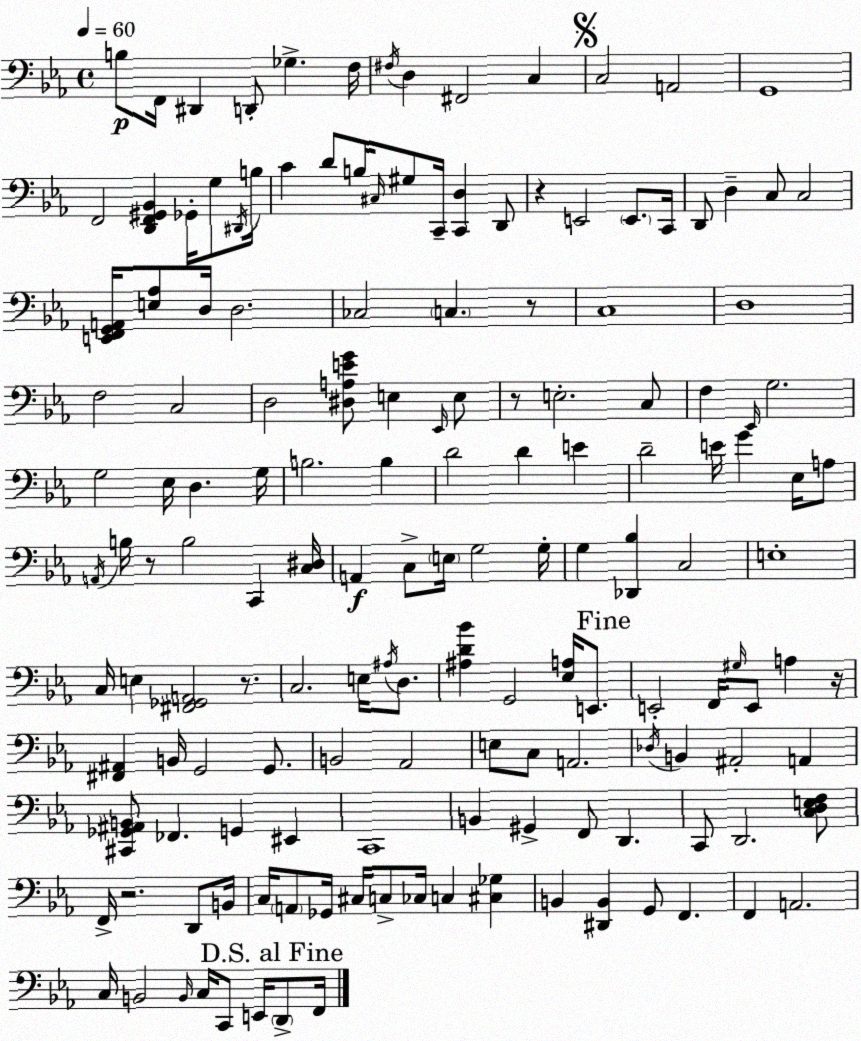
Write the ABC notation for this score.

X:1
T:
M:C
L:1/8
Q:1/4=60
K:Eb clef=bass
!p!=B, F,,/2 ^D,,2 .=D,, !accent!_G,3 F,/2 | {/^F,/2} D,2 ^F,,4 C,2 !segno!| C,4 =A,,4 | G,,8 |
F,,4 [D,,F,,^G,,B,,]2 ._G,,/2 =G, {/^D,,/2} =B,/2 | C2 D =B,/2 {^C,/2} ^G, !tenuto!=C,,/2 [=C,,D,]2 D,, | z2 =E,,4 =E,,3/2 C,,/2 | D,, !tenuto!D,2 C, C,4 |
[=E,,F,,G,,=A,,]/2 [=E,_A,] D,/2 D,6 | _C,4 =C,3 z | C,8 | D,8 |
F,4 C,4 | D,4 [^D,=A,=EG] =E,2 {_E,,/2} =E, | z .=E,6 C, | F,2 {E,,/2} G,6 |
G,4 E,/2 D,3 G,/2 | =B,6 =B,2 | D4 D2 =E2 | !tenuto!D4 =E/2 G2 _E,/2 =A, |
{/=A,,/2} =B,/2 z =B,4 C,,2 [C,^D,]/2 | !f!=A,,2 !accent!C, =E,/2 G,4 .G,/2 | G,2 [_D,,B,]2 C,4 | .=E,8 |
C,/2 =E,2 [^F,,_G,,=A,,]4 z3/2 | C,6 =E,/2 {/^A,/2} D,3/2 | [^A,DB]2 G,,4 [E,=A,]/2 =E,,3/2 "^Fine"| .=E,,4 F,,/2 {^G,/2} =E,, =A,2 z/2 |
[^F,,^A,,]2 =B,,/2 G,,4 G,,3/2 | =B,,4 A,,4 | =E, C, =A,,6 | {/_D,/2} =B,,2 .^A,,4 =A,,2 |
[^C,,_G,,^A,,=B,,] _F,,3 =G,,2 ^E,,2 | C,,8 | =B,,2 !accent!^G,,2 F,, D,,3 | C,, D,,6 [C,D,=E,F,] |
!accent!F,,/2 z6 D,, =B,,/2 | C,/2 =A,, _G,,/2 ^C,/2 !accent!=C, _C,/2 =C,2 [^C,_G,]2 | =B,,2 [^D,,=B,,]2 G,, F,,3 | F,,2 =A,,6 |
C,/2 =B,,4 {=B,,/2} C,/2 C,, =E,,/2 !accent!D,, F,,/2 "^D.S. al Fine"|]